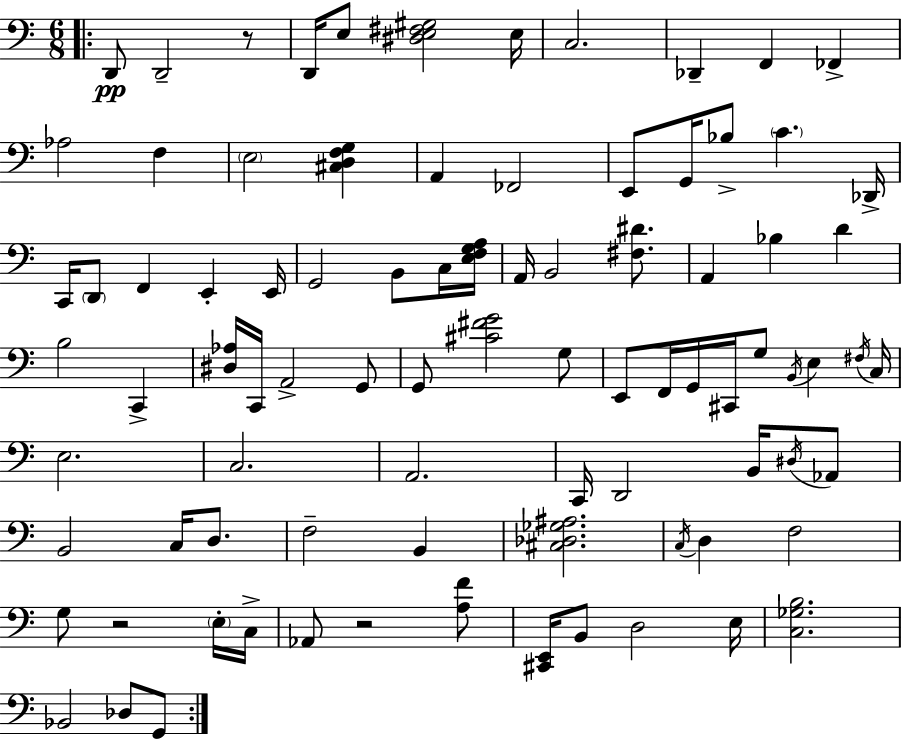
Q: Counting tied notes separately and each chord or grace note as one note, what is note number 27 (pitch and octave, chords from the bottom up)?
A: G2